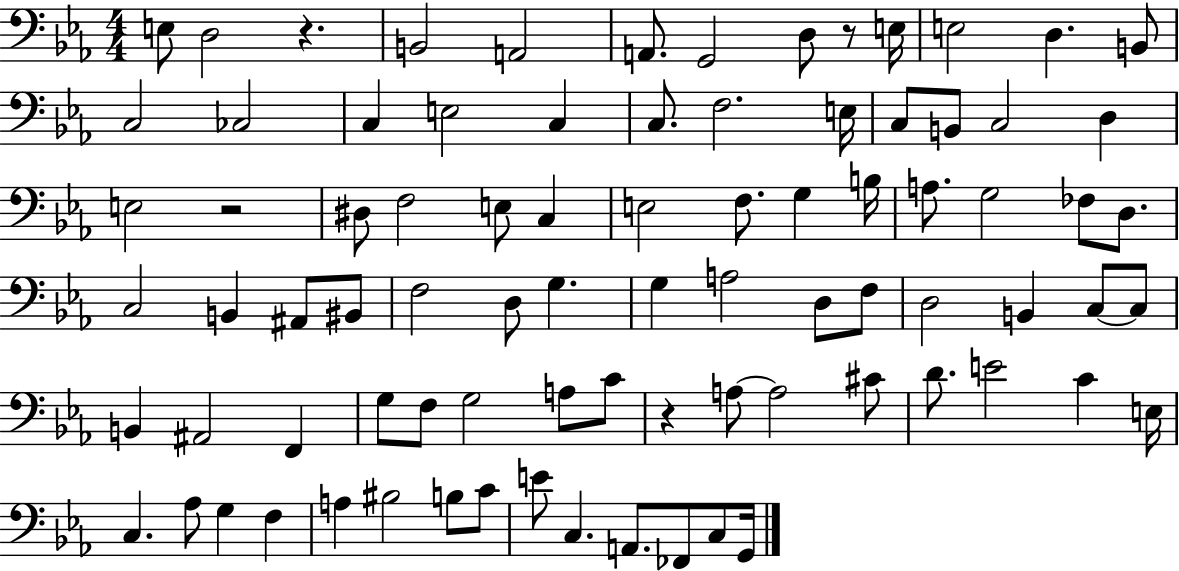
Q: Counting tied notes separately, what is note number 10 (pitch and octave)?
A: D3